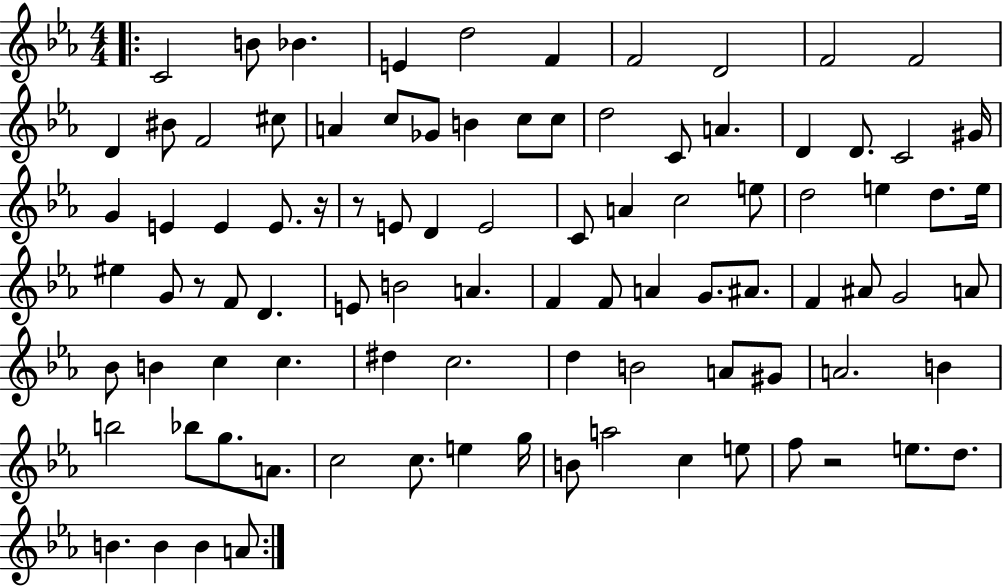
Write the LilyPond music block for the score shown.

{
  \clef treble
  \numericTimeSignature
  \time 4/4
  \key ees \major
  \repeat volta 2 { \bar ".|:" c'2 b'8 bes'4. | e'4 d''2 f'4 | f'2 d'2 | f'2 f'2 | \break d'4 bis'8 f'2 cis''8 | a'4 c''8 ges'8 b'4 c''8 c''8 | d''2 c'8 a'4. | d'4 d'8. c'2 gis'16 | \break g'4 e'4 e'4 e'8. r16 | r8 e'8 d'4 e'2 | c'8 a'4 c''2 e''8 | d''2 e''4 d''8. e''16 | \break eis''4 g'8 r8 f'8 d'4. | e'8 b'2 a'4. | f'4 f'8 a'4 g'8. ais'8. | f'4 ais'8 g'2 a'8 | \break bes'8 b'4 c''4 c''4. | dis''4 c''2. | d''4 b'2 a'8 gis'8 | a'2. b'4 | \break b''2 bes''8 g''8. a'8. | c''2 c''8. e''4 g''16 | b'8 a''2 c''4 e''8 | f''8 r2 e''8. d''8. | \break b'4. b'4 b'4 a'8 | }
}